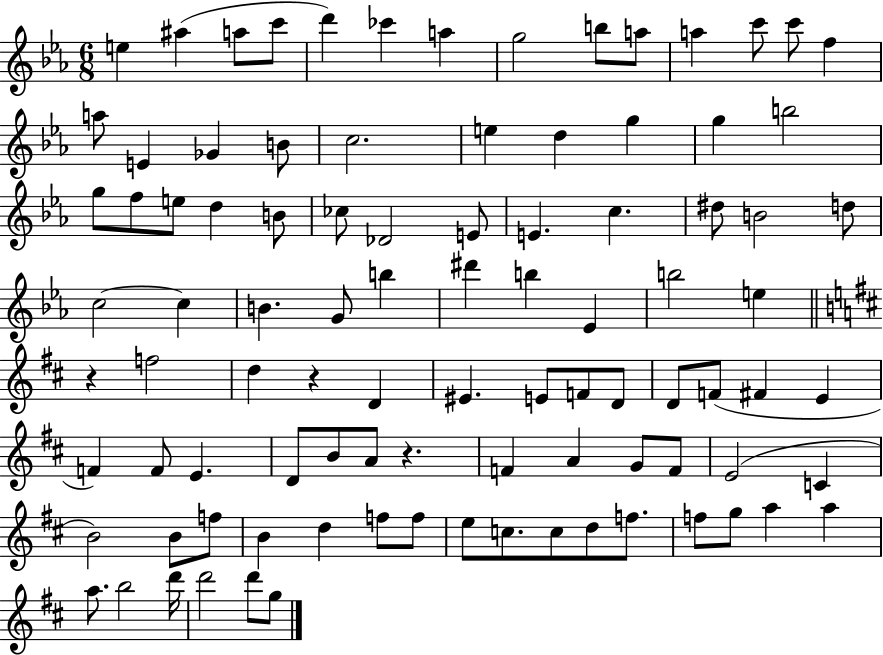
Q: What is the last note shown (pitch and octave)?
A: G5